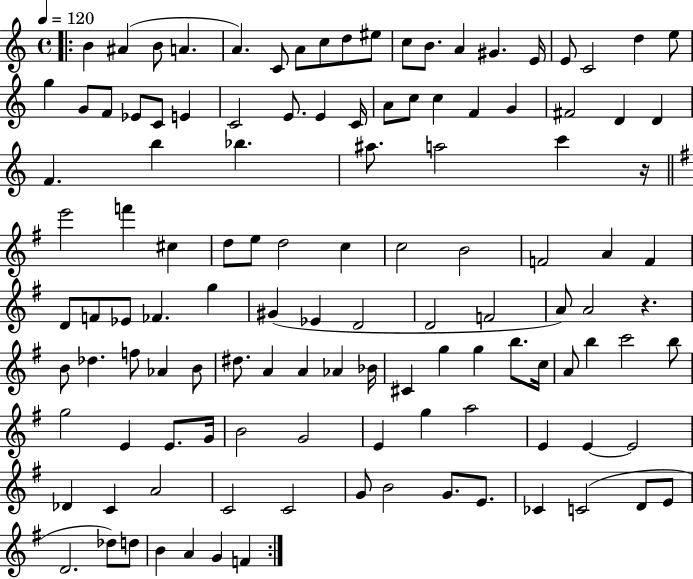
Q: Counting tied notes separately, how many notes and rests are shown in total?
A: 120